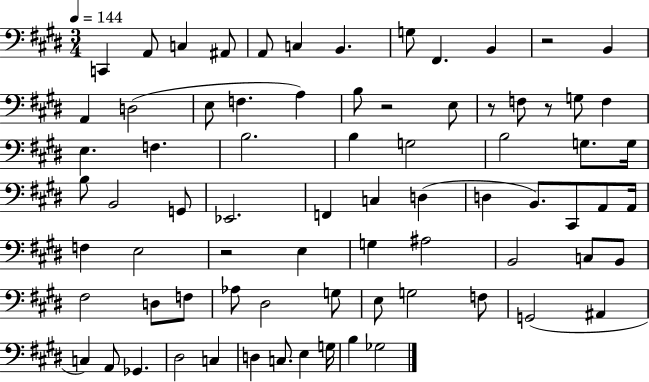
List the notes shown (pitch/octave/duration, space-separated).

C2/q A2/e C3/q A#2/e A2/e C3/q B2/q. G3/e F#2/q. B2/q R/h B2/q A2/q D3/h E3/e F3/q. A3/q B3/e R/h E3/e R/e F3/e R/e G3/e F3/q E3/q. F3/q. B3/h. B3/q G3/h B3/h G3/e. G3/s B3/e B2/h G2/e Eb2/h. F2/q C3/q D3/q D3/q B2/e. C#2/e A2/e A2/s F3/q E3/h R/h E3/q G3/q A#3/h B2/h C3/e B2/e F#3/h D3/e F3/e Ab3/e D#3/h G3/e E3/e G3/h F3/e G2/h A#2/q C3/q A2/e Gb2/q. D#3/h C3/q D3/q C3/e. E3/q G3/s B3/q Gb3/h